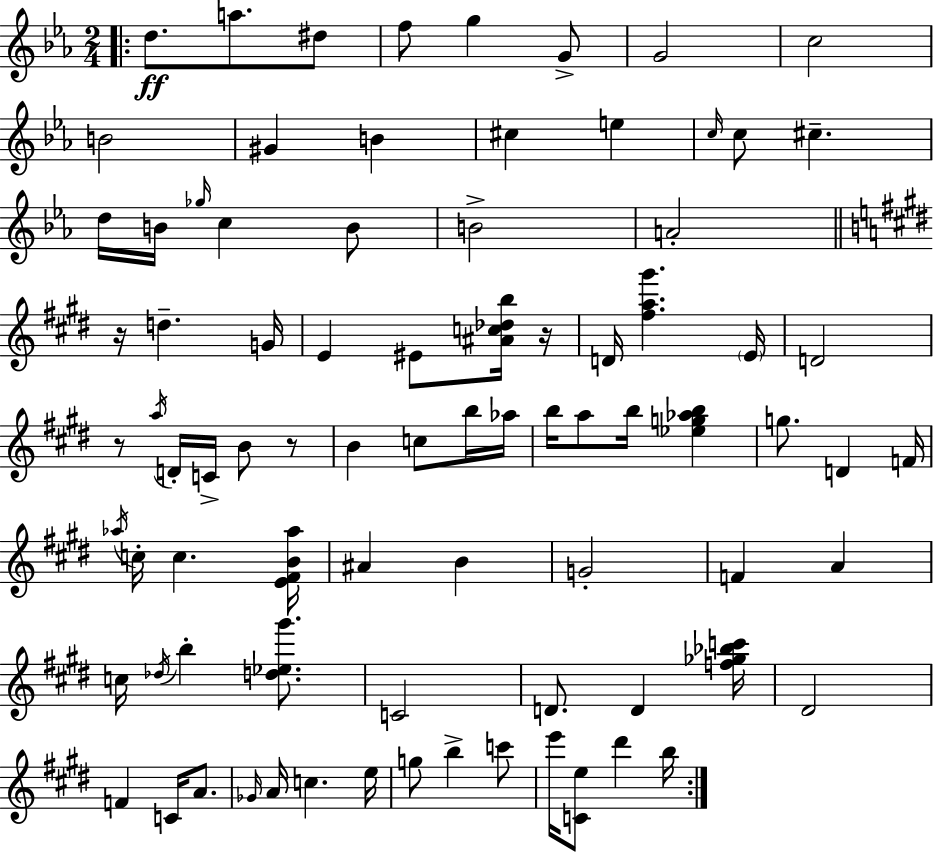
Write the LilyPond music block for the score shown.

{
  \clef treble
  \numericTimeSignature
  \time 2/4
  \key c \minor
  \repeat volta 2 { \bar ".|:" d''8.\ff a''8. dis''8 | f''8 g''4 g'8-> | g'2 | c''2 | \break b'2 | gis'4 b'4 | cis''4 e''4 | \grace { c''16 } c''8 cis''4.-- | \break d''16 b'16 \grace { ges''16 } c''4 b'8 | b'2-> | a'2-. | \bar "||" \break \key e \major r16 d''4.-- g'16 | e'4 eis'8 <ais' c'' des'' b''>16 r16 | d'16 <fis'' a'' gis'''>4. \parenthesize e'16 | d'2 | \break r8 \acciaccatura { a''16 } d'16-. c'16-> b'8 r8 | b'4 c''8 b''16 aes''16 | b''16 a''8 b''16 <ees'' g'' aes'' b''>4 | g''8. d'4 f'16 | \break \acciaccatura { aes''16 } c''16-. c''4. <e' fis' b' aes''>16 | ais'4 b'4 | g'2-. | f'4 a'4 | \break c''16 \acciaccatura { des''16 } b''4-. <d'' ees'' gis'''>8. | c'2 | d'8. d'4 <f'' ges'' bes'' c'''>16 | dis'2 | \break f'4 c'16 a'8. | \grace { ges'16 } a'16 c''4. e''16 | g''8 b''4-> c'''8 | e'''16 <c' e''>8 dis'''4 b''16 | \break }
}